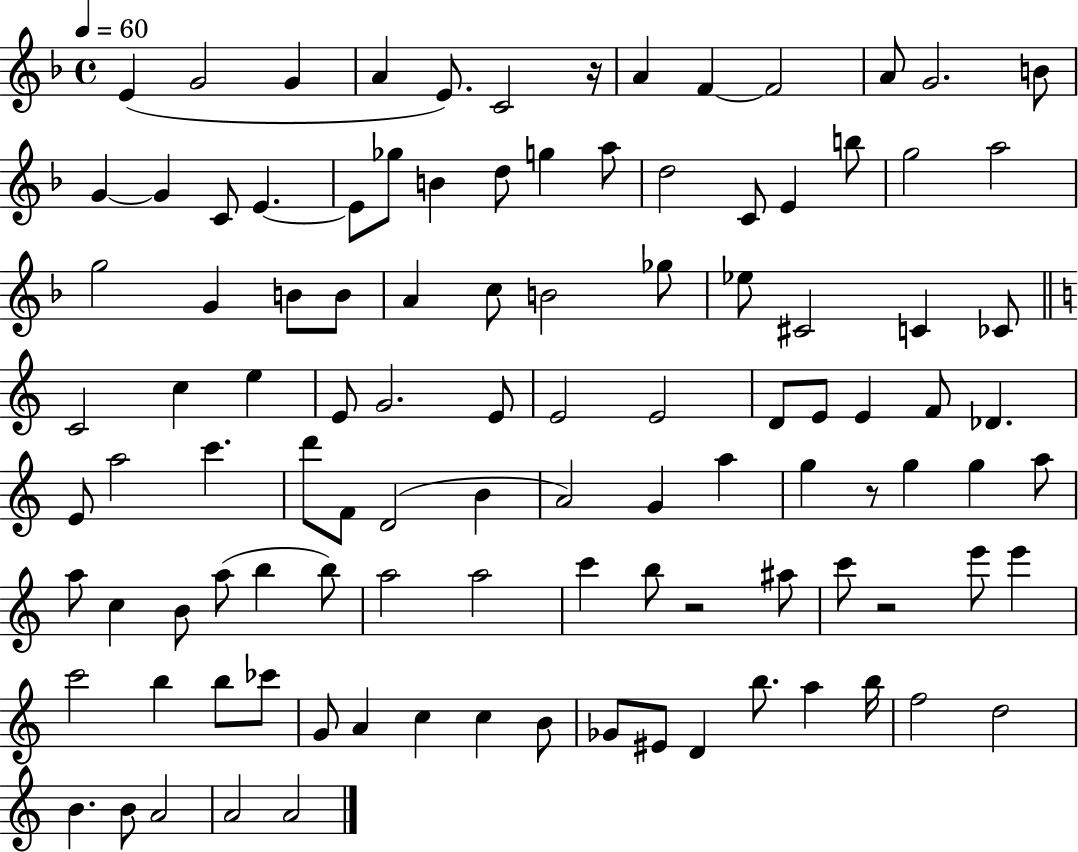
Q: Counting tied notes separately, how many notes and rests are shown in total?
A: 107